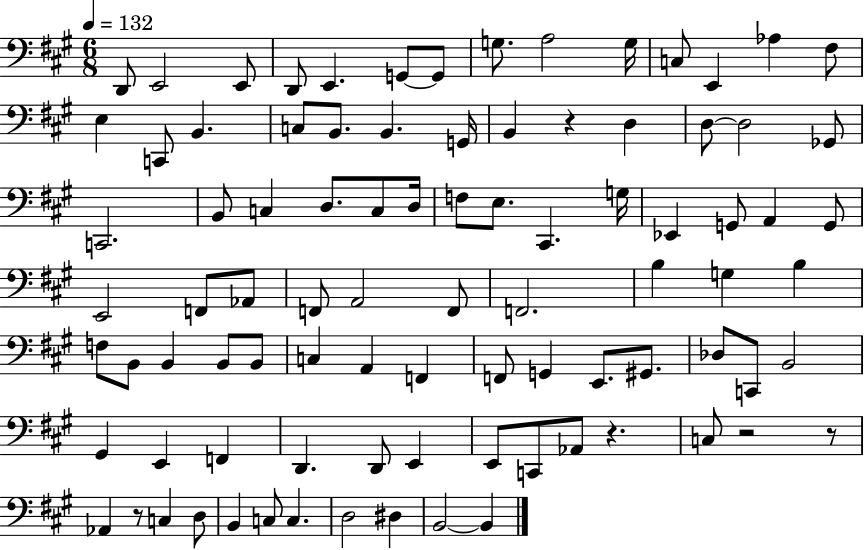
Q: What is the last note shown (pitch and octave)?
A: B2